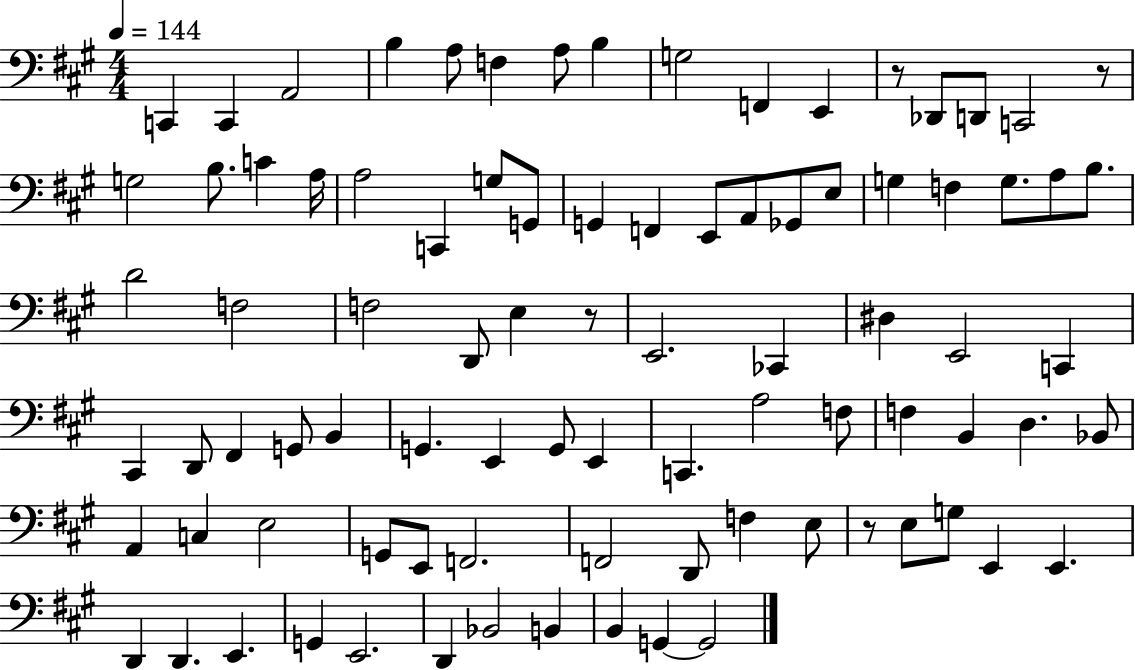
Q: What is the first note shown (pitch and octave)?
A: C2